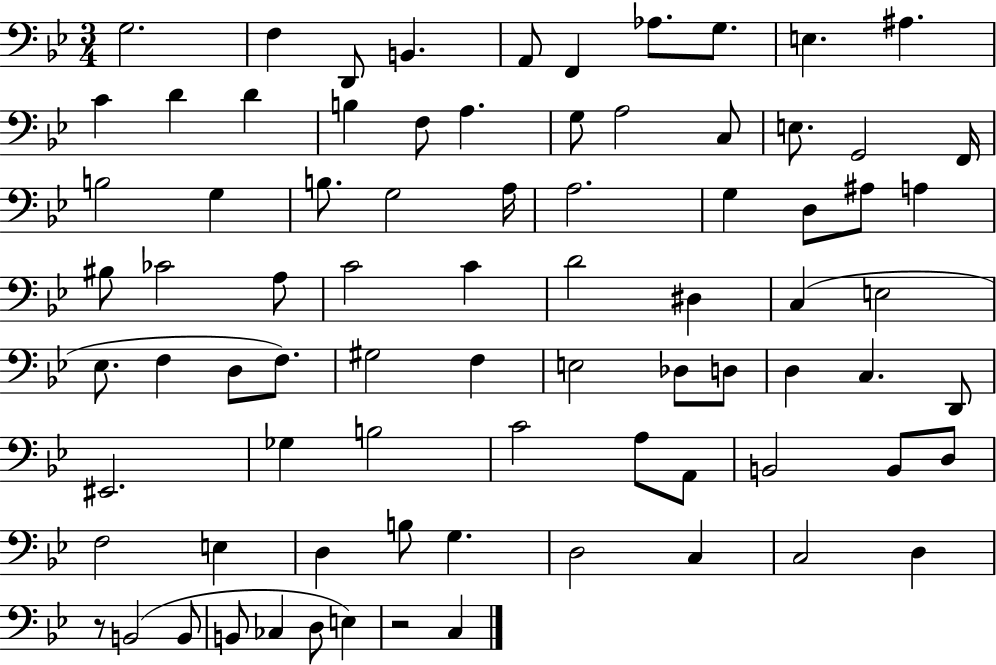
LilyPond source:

{
  \clef bass
  \numericTimeSignature
  \time 3/4
  \key bes \major
  g2. | f4 d,8 b,4. | a,8 f,4 aes8. g8. | e4. ais4. | \break c'4 d'4 d'4 | b4 f8 a4. | g8 a2 c8 | e8. g,2 f,16 | \break b2 g4 | b8. g2 a16 | a2. | g4 d8 ais8 a4 | \break bis8 ces'2 a8 | c'2 c'4 | d'2 dis4 | c4( e2 | \break ees8. f4 d8 f8.) | gis2 f4 | e2 des8 d8 | d4 c4. d,8 | \break eis,2. | ges4 b2 | c'2 a8 a,8 | b,2 b,8 d8 | \break f2 e4 | d4 b8 g4. | d2 c4 | c2 d4 | \break r8 b,2( b,8 | b,8 ces4 d8 e4) | r2 c4 | \bar "|."
}